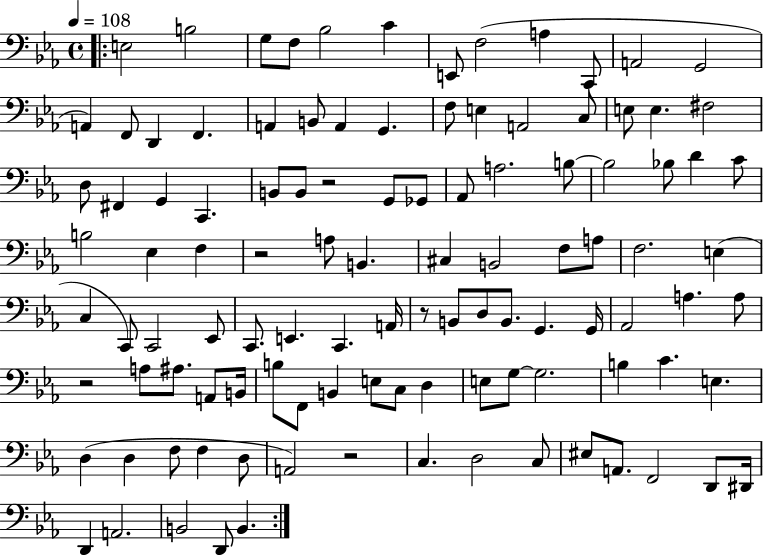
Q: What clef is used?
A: bass